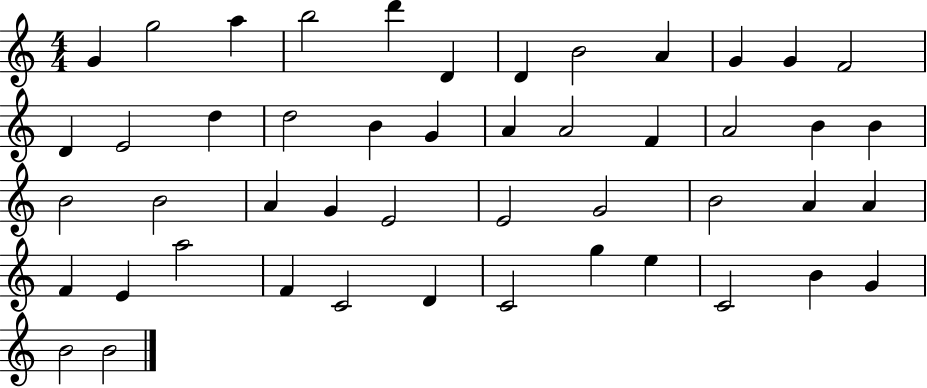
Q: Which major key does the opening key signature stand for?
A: C major